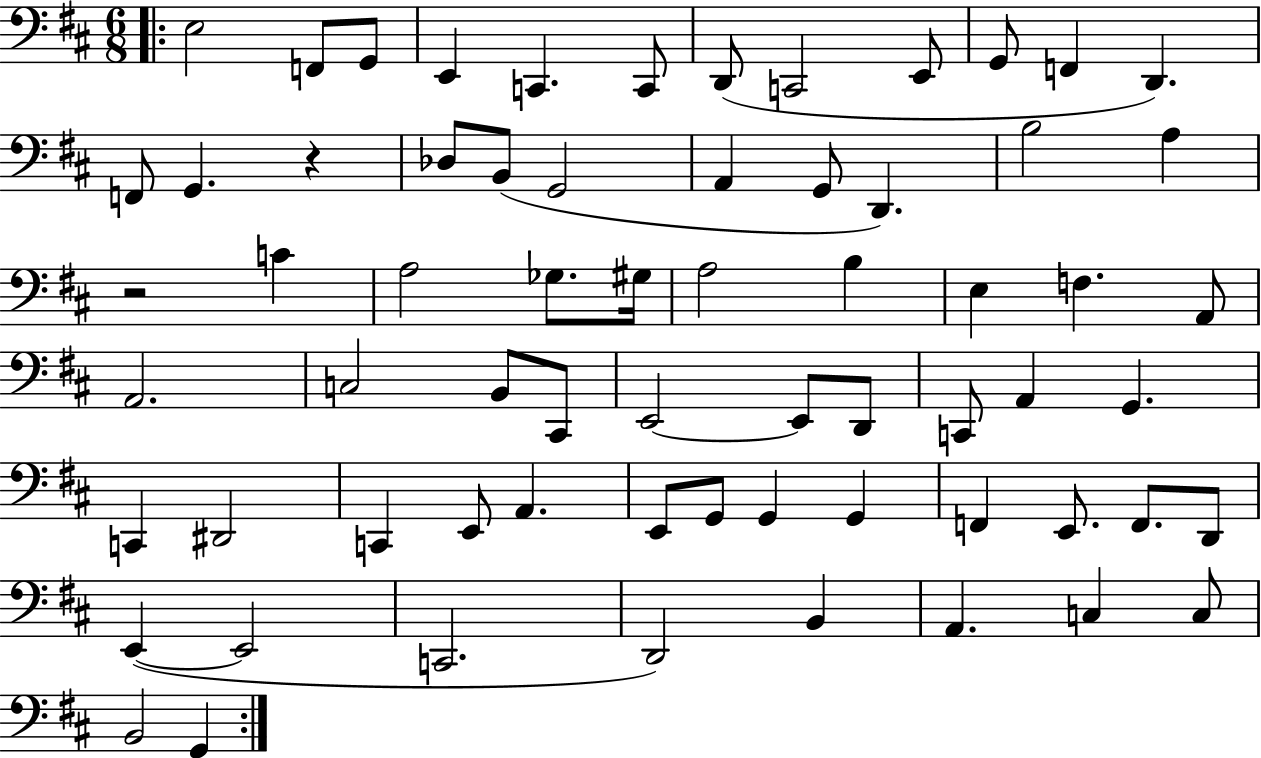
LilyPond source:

{
  \clef bass
  \numericTimeSignature
  \time 6/8
  \key d \major
  \repeat volta 2 { \bar ".|:" e2 f,8 g,8 | e,4 c,4. c,8 | d,8( c,2 e,8 | g,8 f,4 d,4.) | \break f,8 g,4. r4 | des8 b,8( g,2 | a,4 g,8 d,4.) | b2 a4 | \break r2 c'4 | a2 ges8. gis16 | a2 b4 | e4 f4. a,8 | \break a,2. | c2 b,8 cis,8 | e,2~ e,8 d,8 | c,8 a,4 g,4. | \break c,4 dis,2 | c,4 e,8 a,4. | e,8 g,8 g,4 g,4 | f,4 e,8. f,8. d,8 | \break e,4~( e,2 | c,2. | d,2) b,4 | a,4. c4 c8 | \break b,2 g,4 | }
}